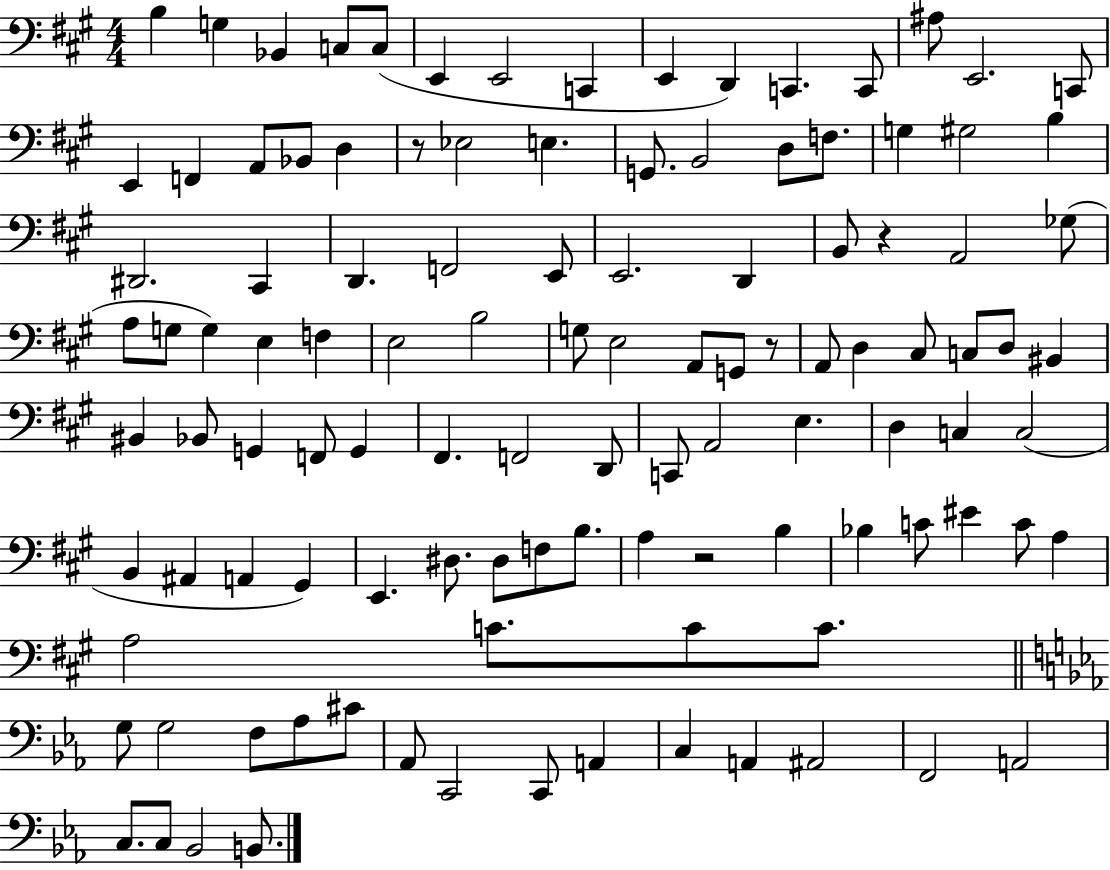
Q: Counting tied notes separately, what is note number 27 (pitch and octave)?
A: G3